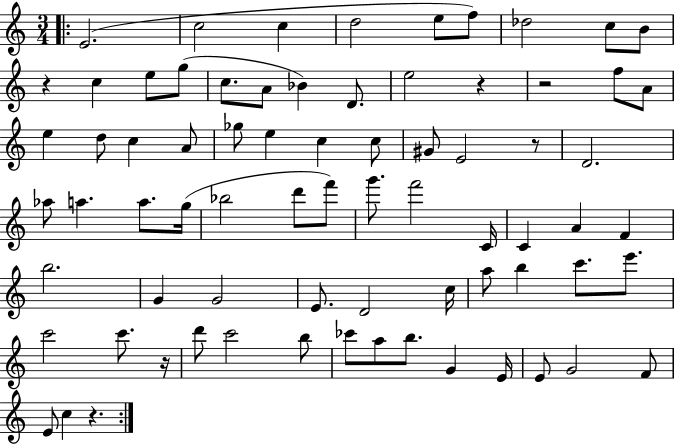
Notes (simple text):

E4/h. C5/h C5/q D5/h E5/e F5/e Db5/h C5/e B4/e R/q C5/q E5/e G5/e C5/e. A4/e Bb4/q D4/e. E5/h R/q R/h F5/e A4/e E5/q D5/e C5/q A4/e Gb5/e E5/q C5/q C5/e G#4/e E4/h R/e D4/h. Ab5/e A5/q. A5/e. G5/s Bb5/h D6/e F6/e G6/e. F6/h C4/s C4/q A4/q F4/q B5/h. G4/q G4/h E4/e. D4/h C5/s A5/e B5/q C6/e. E6/e. C6/h C6/e. R/s D6/e C6/h B5/e Cb6/e A5/e B5/e. G4/q E4/s E4/e G4/h F4/e E4/e C5/q R/q.